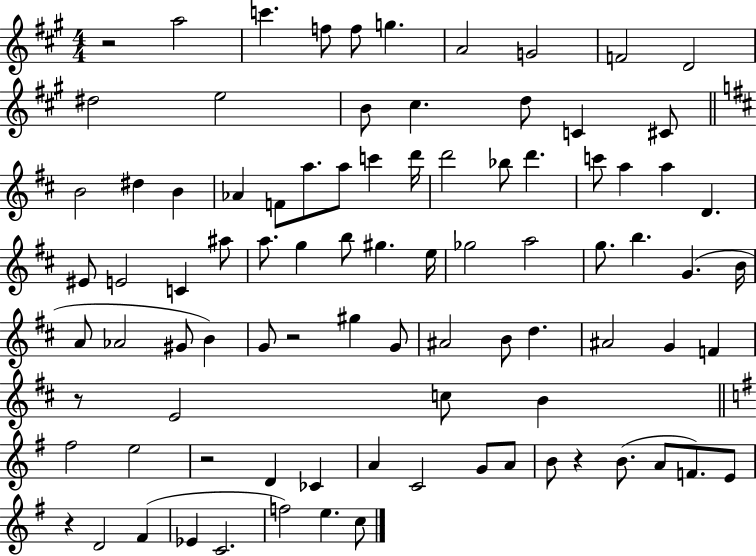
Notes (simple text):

R/h A5/h C6/q. F5/e F5/e G5/q. A4/h G4/h F4/h D4/h D#5/h E5/h B4/e C#5/q. D5/e C4/q C#4/e B4/h D#5/q B4/q Ab4/q F4/e A5/e. A5/e C6/q D6/s D6/h Bb5/e D6/q. C6/e A5/q A5/q D4/q. E#4/e E4/h C4/q A#5/e A5/e. G5/q B5/e G#5/q. E5/s Gb5/h A5/h G5/e. B5/q. G4/q. B4/s A4/e Ab4/h G#4/e B4/q G4/e R/h G#5/q G4/e A#4/h B4/e D5/q. A#4/h G4/q F4/q R/e E4/h C5/e B4/q F#5/h E5/h R/h D4/q Cb4/q A4/q C4/h G4/e A4/e B4/e R/q B4/e. A4/e F4/e. E4/e R/q D4/h F#4/q Eb4/q C4/h. F5/h E5/q. C5/e